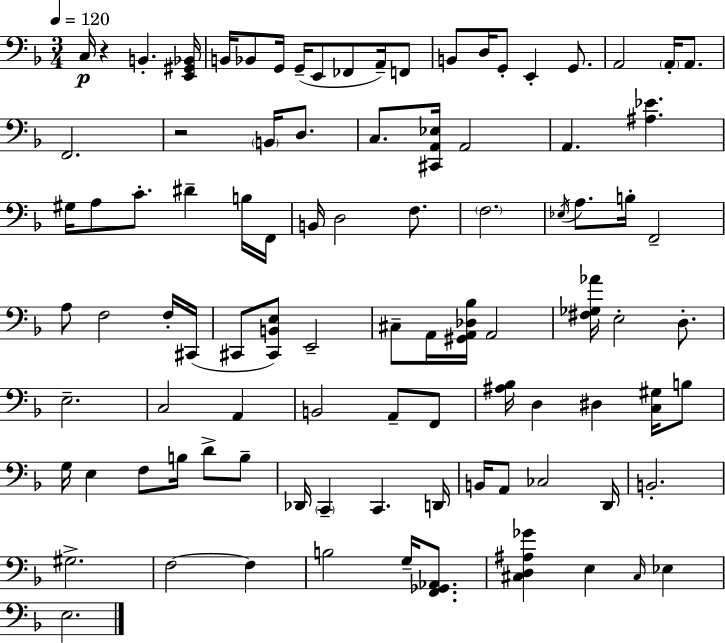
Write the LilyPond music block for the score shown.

{
  \clef bass
  \numericTimeSignature
  \time 3/4
  \key d \minor
  \tempo 4 = 120
  c16\p r4 b,4.-. <e, gis, bes,>16 | b,16 bes,8 g,16 g,16--( e,8 fes,8 a,16--) f,8 | b,8 d16 g,8-. e,4-. g,8. | a,2 \parenthesize a,16-. a,8. | \break f,2. | r2 \parenthesize b,16 d8. | c8. <cis, a, ees>16 a,2 | a,4. <ais ees'>4. | \break gis16 a8 c'8.-. dis'4-- b16 f,16 | b,16 d2 f8. | \parenthesize f2. | \acciaccatura { ees16 } a8. b16-. f,2-- | \break a8 f2 f16-. cis,16( | cis,8 <cis, b, e>8) e,2-- | cis8-- a,16 <gis, a, des bes>16 a,2 | <fis ges aes'>16 e2-. d8.-. | \break e2.-- | c2 a,4 | b,2 a,8-- f,8 | <ais bes>16 d4 dis4 <c gis>16 b8 | \break g16 e4 f8 b16 d'8-> b8-- | des,16 \parenthesize c,4-- c,4. d,16 | b,16 a,8 ces2 d,16 | b,2.-. | \break gis2.-> | f2~ f4 | b2 g16-- <f, ges, aes,>8. | <cis d ais ges'>4 e4 \grace { cis16 } ees4 | \break e2. | \bar "|."
}